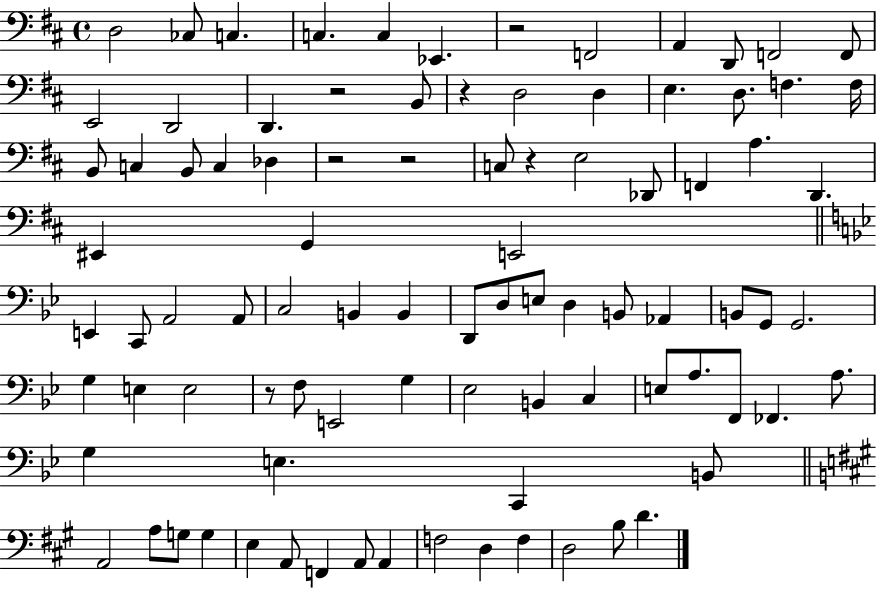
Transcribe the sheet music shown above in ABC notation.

X:1
T:
M:C
L:1/8
K:D clef=bass
D,4 _C, =C,3 | =C,3 =C,2 _E,,3 | z4 =F,,4 | A,,2 D,, =F,,4 =F,, |
E,,4 D,,4 | D,,3 z4 B,, | z2 D,4 D,2 | E,3 D,3/2 =F,3 =F,/2 |
B,, =C,2 B,, =C,2 _D,2 | z4 z4 | =C, z2 E,4 _D,, | =F,,2 A,3 D,,3 |
^E,,2 G,,2 =E,,4 ||
K:Gm clef=bass
=E,,2 C,, A,,4 A,, | C,4 =B,,2 =B,,2 | D,, D, =E, D,2 =B,, _A,,2 | =B,, G,, G,,6 |
G,2 =E,2 =E,4 | z F, =E,,4 G,2 | E,4 =B,,2 C,2 | =E, A,3/2 F,, _F,,3 A,3/2 |
G,2 =E,3 C,,2 =B,, ||
K:A clef=bass
A,,4 A, =G, =G,2 | E,2 A,, =F,,2 A,, A,,2 | =F,4 D,2 =F,2 | D,4 B, D3 |]